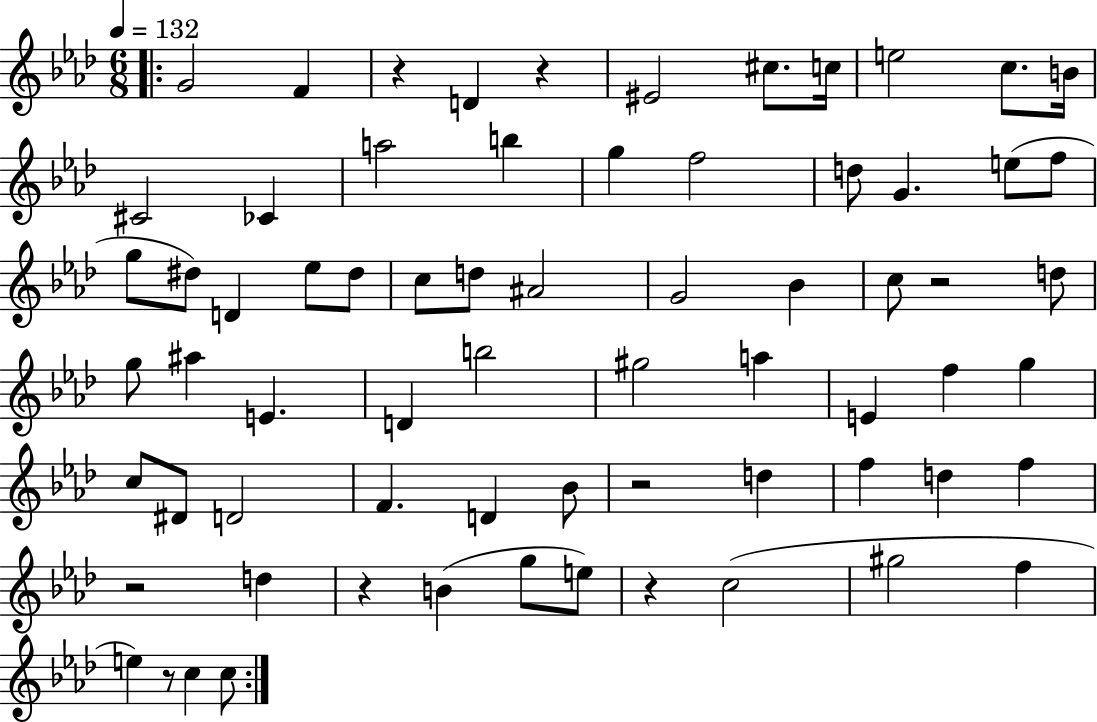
X:1
T:
M:6/8
L:1/8
Q:1/4=132
K:Ab
|: G4 F2 | z2 =D2 z2 | ^E4 ^c3/2 =c/2 | =e4 c3/2 =B/2 |
^C4 _C2 | =a4 =b2 | g2 f4 | =d G3 (=e f |
g ^d) =D2 e ^d | c =d ^A4 | G4 B2 | c z4 =d |
g ^a2 =E3 | =D2 =b4 | ^g4 =a2 | =E2 f2 g2 |
c ^D =D4 | F3 =D2 B | z4 =d2 | f2 =d2 f2 |
z4 =d2 | z2 (=B2 g =e) | z2 (c4 | ^g4 f2 |
=e2) z c2 c :|